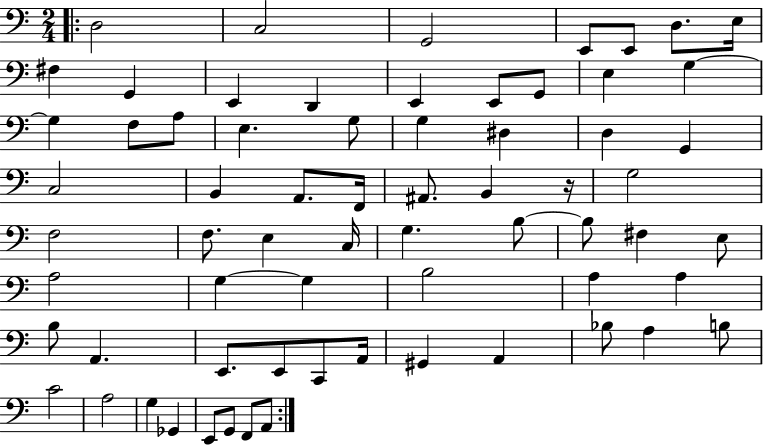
D3/h C3/h G2/h E2/e E2/e D3/e. E3/s F#3/q G2/q E2/q D2/q E2/q E2/e G2/e E3/q G3/q G3/q F3/e A3/e E3/q. G3/e G3/q D#3/q D3/q G2/q C3/h B2/q A2/e. F2/s A#2/e. B2/q R/s G3/h F3/h F3/e. E3/q C3/s G3/q. B3/e B3/e F#3/q E3/e A3/h G3/q G3/q B3/h A3/q A3/q B3/e A2/q. E2/e. E2/e C2/e A2/s G#2/q A2/q Bb3/e A3/q B3/e C4/h A3/h G3/q Gb2/q E2/e G2/e F2/e A2/e